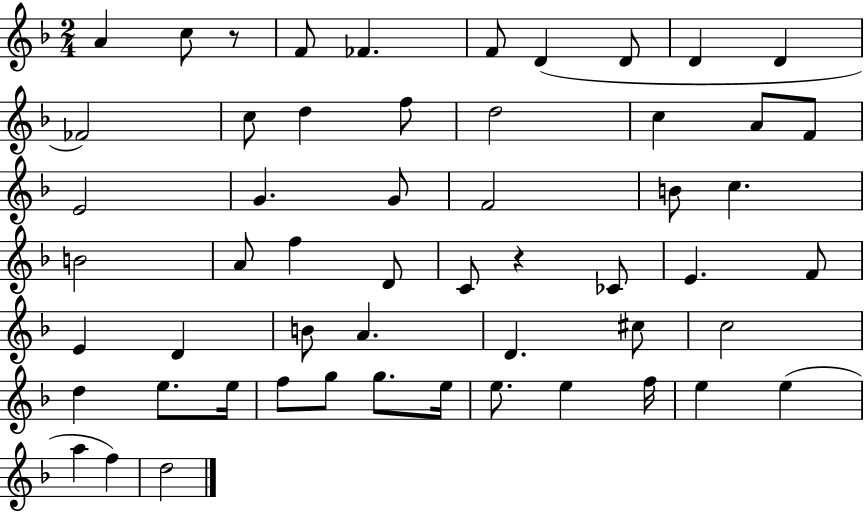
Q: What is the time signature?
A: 2/4